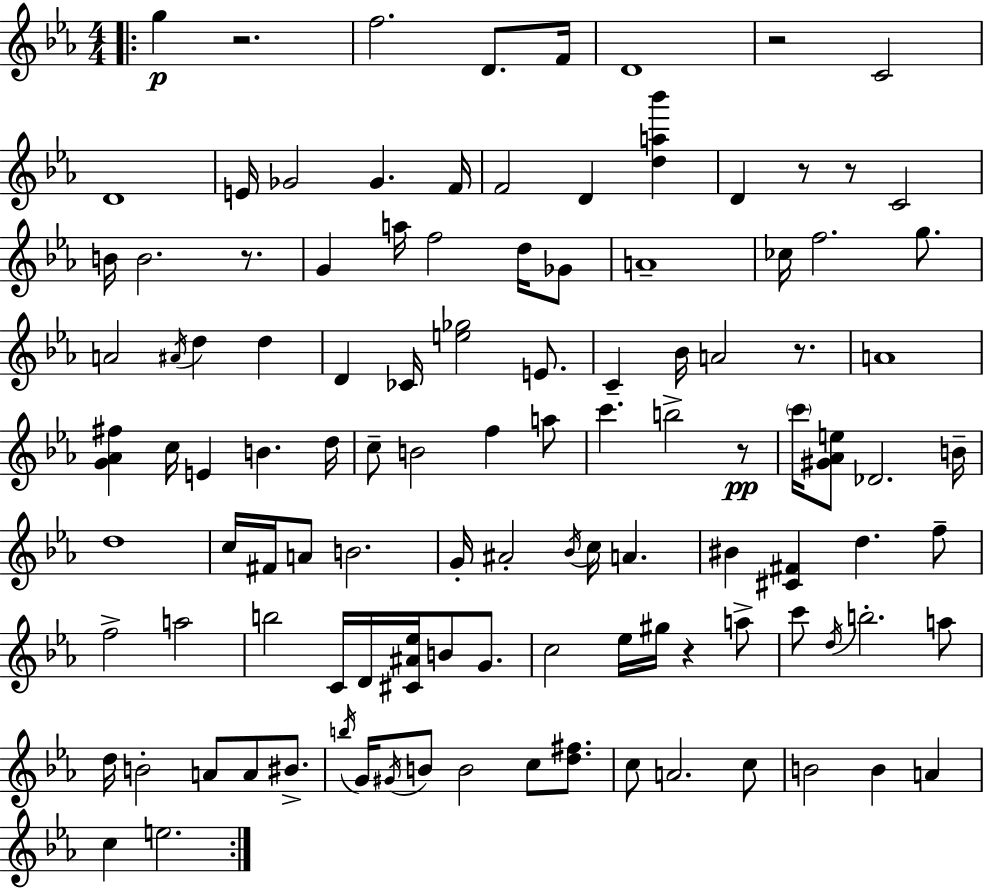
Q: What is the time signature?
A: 4/4